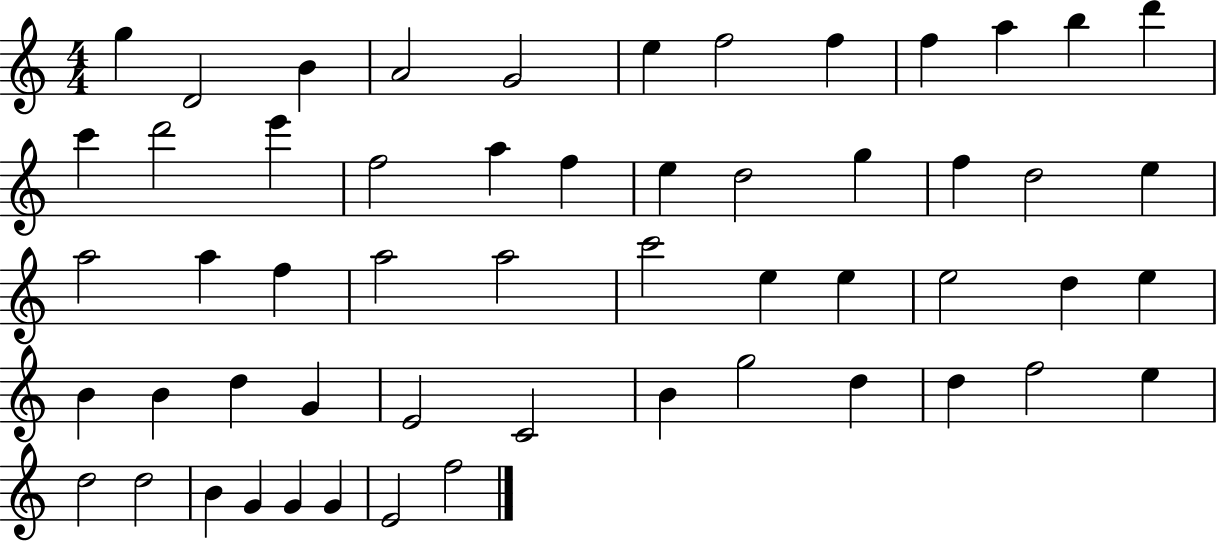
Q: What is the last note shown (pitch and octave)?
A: F5